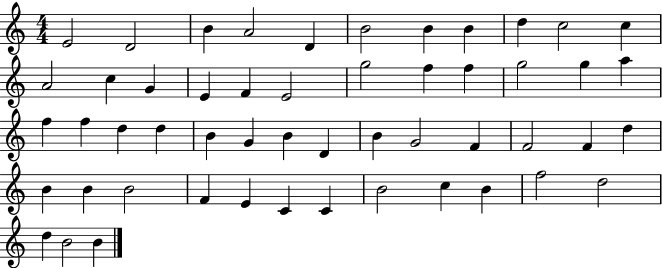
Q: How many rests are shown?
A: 0